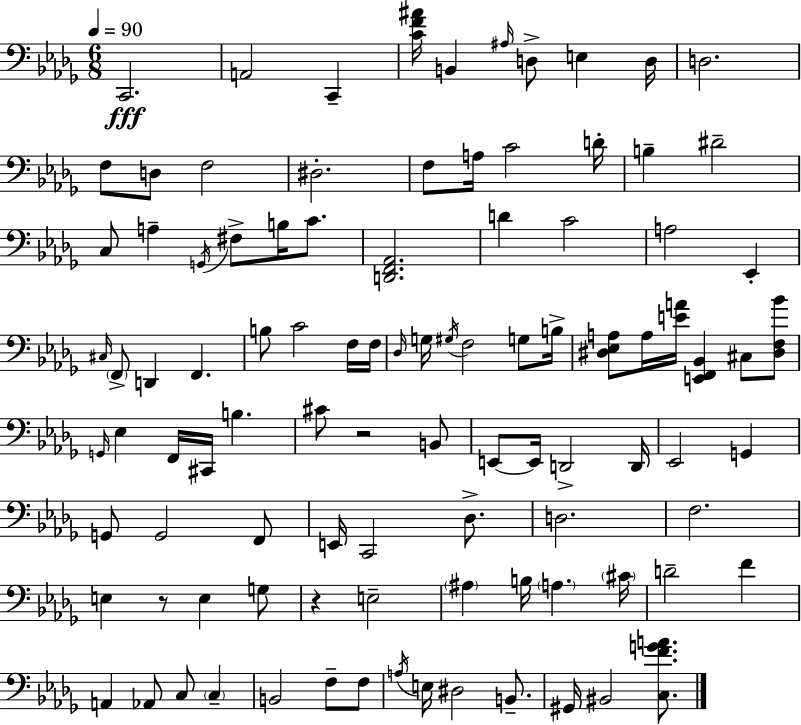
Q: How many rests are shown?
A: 3